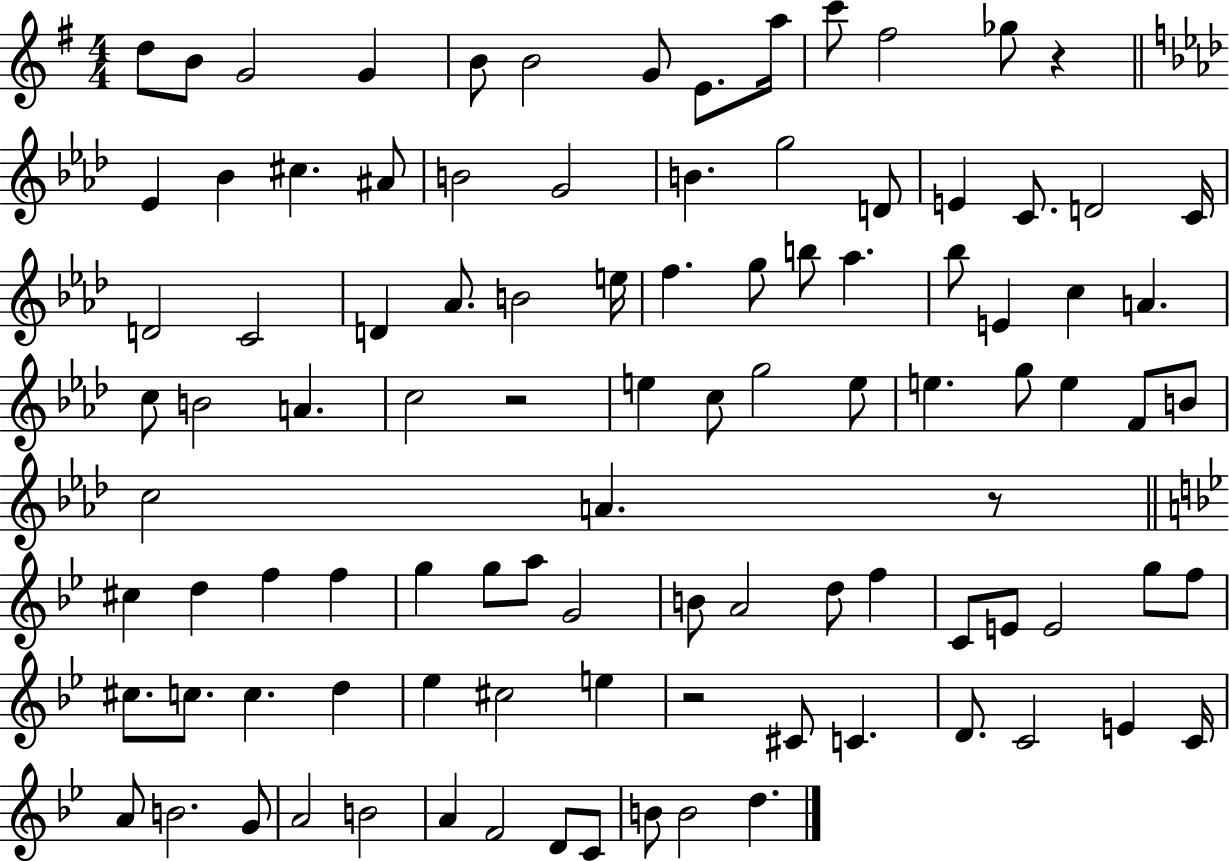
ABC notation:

X:1
T:
M:4/4
L:1/8
K:G
d B G4 G2 | B B4 G E3/2 a/2 | c' f4 _g z2 ||
K:Ab
E2 B2 ^c3 ^A | =B4 G4 | =B3 g4 =D | =E2 C3/2 =D4 C/2 |
=D4 C4 | =D2 A3/2 =B4 =e/2 | f3 g =b a3 | b =E2 c2 =A3 |
c =B4 =A3 | c4 z4 | =e2 c g4 =e | =e3 g =e2 F =B |
c4 =A3 z ||
K:Bb
^c2 d2 f2 f2 | g2 g a G4 | =B A4 d f2 | C =E =E4 g f |
^c3/2 =c3/2 =c3 d2 | e2 ^c4 =e2 | z4 ^C =C3 | D3/2 C4 =E2 C/2 |
A =B6 G | A4 =B4 | A2 F4 D C | =B =B4 d3 |]